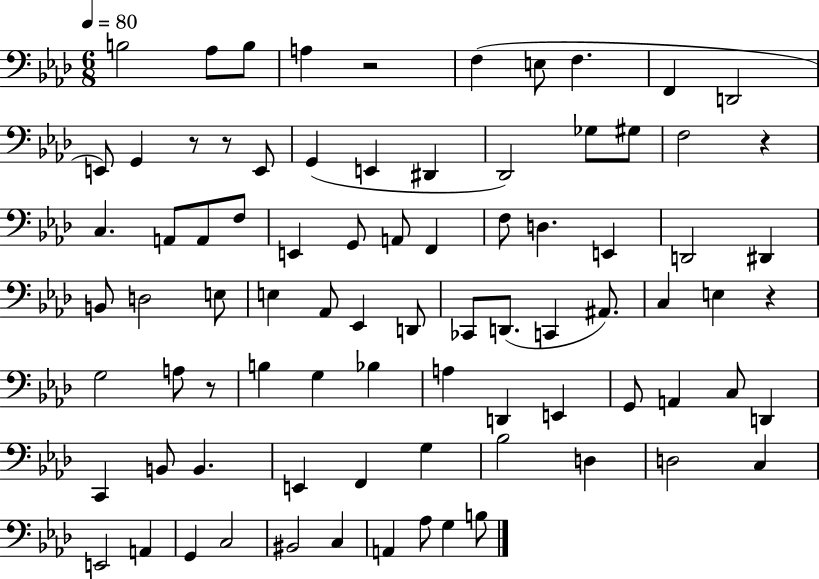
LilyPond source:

{
  \clef bass
  \numericTimeSignature
  \time 6/8
  \key aes \major
  \tempo 4 = 80
  b2 aes8 b8 | a4 r2 | f4( e8 f4. | f,4 d,2 | \break e,8) g,4 r8 r8 e,8 | g,4( e,4 dis,4 | des,2) ges8 gis8 | f2 r4 | \break c4. a,8 a,8 f8 | e,4 g,8 a,8 f,4 | f8 d4. e,4 | d,2 dis,4 | \break b,8 d2 e8 | e4 aes,8 ees,4 d,8 | ces,8 d,8.( c,4 ais,8.) | c4 e4 r4 | \break g2 a8 r8 | b4 g4 bes4 | a4 d,4 e,4 | g,8 a,4 c8 d,4 | \break c,4 b,8 b,4. | e,4 f,4 g4 | bes2 d4 | d2 c4 | \break e,2 a,4 | g,4 c2 | bis,2 c4 | a,4 aes8 g4 b8 | \break \bar "|."
}